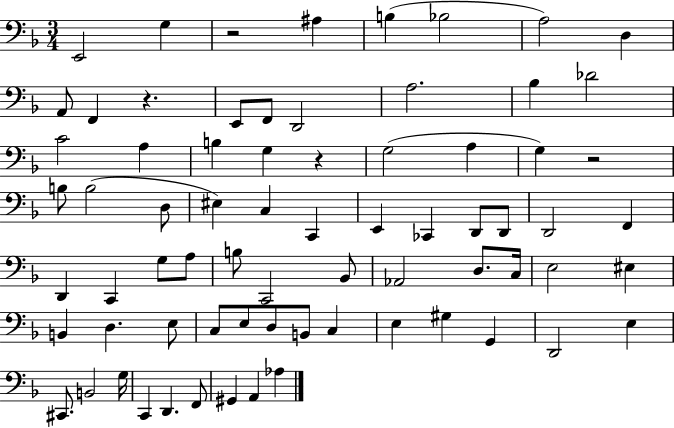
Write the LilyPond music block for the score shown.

{
  \clef bass
  \numericTimeSignature
  \time 3/4
  \key f \major
  e,2 g4 | r2 ais4 | b4( bes2 | a2) d4 | \break a,8 f,4 r4. | e,8 f,8 d,2 | a2. | bes4 des'2 | \break c'2 a4 | b4 g4 r4 | g2( a4 | g4) r2 | \break b8 b2( d8 | eis4) c4 c,4 | e,4 ces,4 d,8 d,8 | d,2 f,4 | \break d,4 c,4 g8 a8 | b8 c,2 bes,8 | aes,2 d8. c16 | e2 eis4 | \break b,4 d4. e8 | c8 e8 d8 b,8 c4 | e4 gis4 g,4 | d,2 e4 | \break cis,8. b,2 g16 | c,4 d,4. f,8 | gis,4 a,4 aes4 | \bar "|."
}